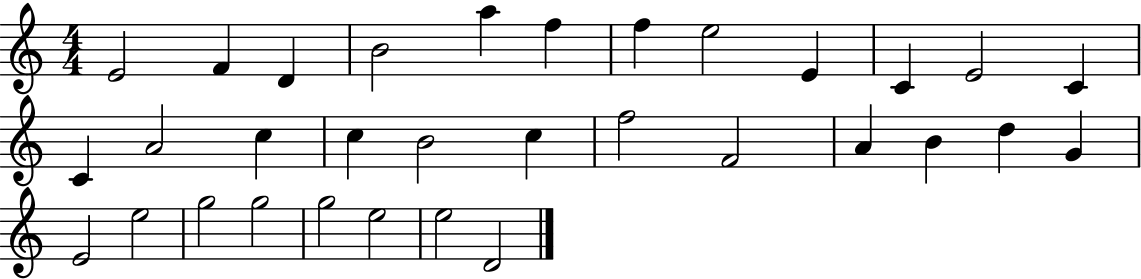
{
  \clef treble
  \numericTimeSignature
  \time 4/4
  \key c \major
  e'2 f'4 d'4 | b'2 a''4 f''4 | f''4 e''2 e'4 | c'4 e'2 c'4 | \break c'4 a'2 c''4 | c''4 b'2 c''4 | f''2 f'2 | a'4 b'4 d''4 g'4 | \break e'2 e''2 | g''2 g''2 | g''2 e''2 | e''2 d'2 | \break \bar "|."
}